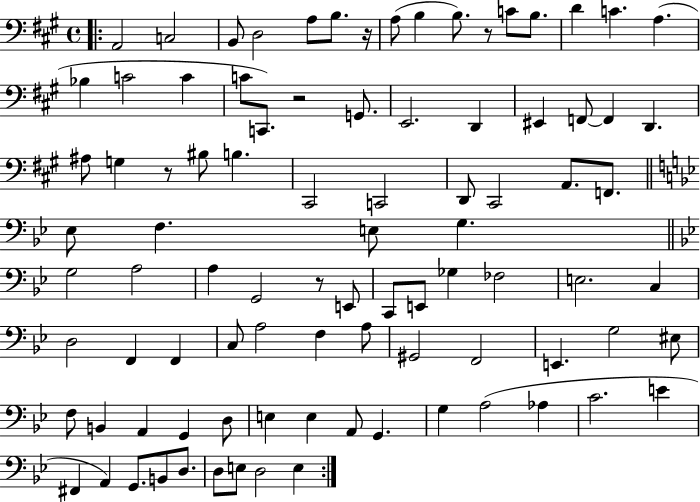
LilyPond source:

{
  \clef bass
  \time 4/4
  \defaultTimeSignature
  \key a \major
  \repeat volta 2 { \bar ".|:" a,2 c2 | b,8 d2 a8 b8. r16 | a8( b4 b8.) r8 c'8 b8. | d'4 c'4. a4.( | \break bes4 c'2 c'4 | c'8 c,8.) r2 g,8. | e,2. d,4 | eis,4 f,8~ f,4 d,4. | \break ais8 g4 r8 bis8 b4. | cis,2 c,2 | d,8 cis,2 a,8. f,8. | \bar "||" \break \key bes \major ees8 f4. e8 g4. | \bar "||" \break \key bes \major g2 a2 | a4 g,2 r8 e,8 | c,8 e,8 ges4 fes2 | e2. c4 | \break d2 f,4 f,4 | c8 a2 f4 a8 | gis,2 f,2 | e,4. g2 eis8 | \break f8 b,4 a,4 g,4 d8 | e4 e4 a,8 g,4. | g4 a2( aes4 | c'2. e'4 | \break fis,4 a,4) g,8. b,8 d8. | d8 e8 d2 e4 | }
}